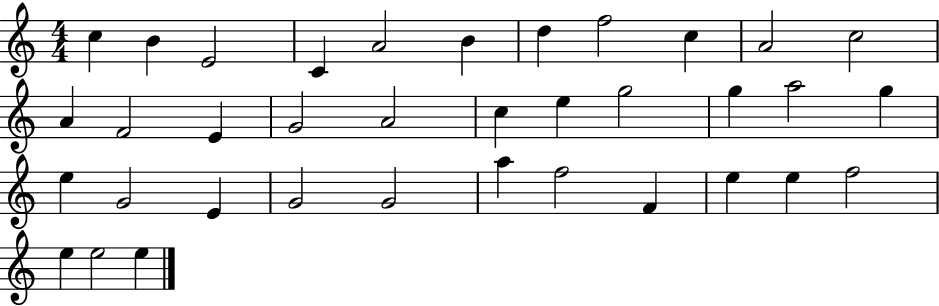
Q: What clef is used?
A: treble